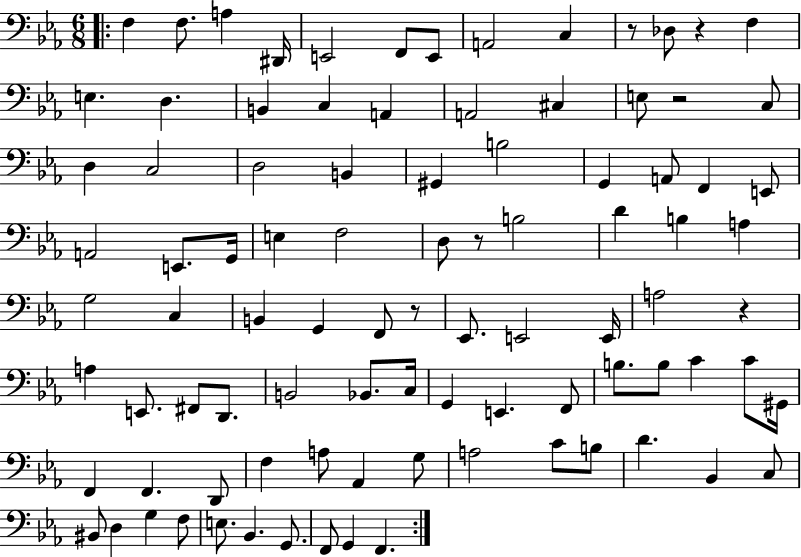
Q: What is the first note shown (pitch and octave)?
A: F3